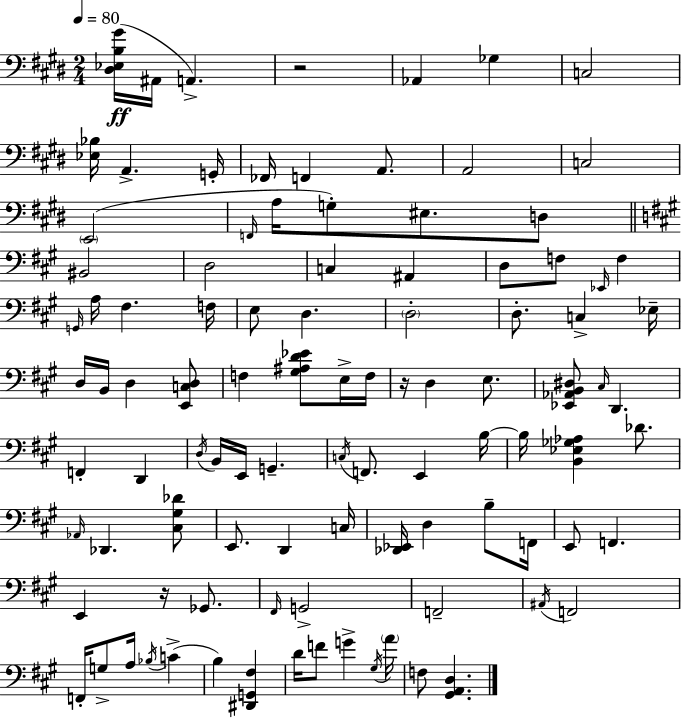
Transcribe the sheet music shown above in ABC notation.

X:1
T:
M:2/4
L:1/8
Q:1/4=80
K:E clef=bass
(!ff![D,_E,B,G]/2 ^A,,/2 !accent!=A,,3) | z4 | _A,,2 _G,2 | =C,4 |
[_E,_B,]/2 !accent!A,,3 .=G,,/2 | _F,,/2 =F,,2 A,,3/2 | A,,4 | =C,4 |
(E,,4 | {=F,,/2} A,/2 .=G,) ^E,3/2 =D, ||
K:A clef=bass
^B,,4 | D,4 | =C,2 ^A,,2 | D, =F, {_E,,/2} =F,2 |
{=G,,/2} A,/2 F,3 =F,/2 | E, D,3 | .D,4 | .D,3/2 !accent!=C,2 !tenuto!_E,/2 |
D,/2 B,,/2 D,2 [E,,=C,D,] | =F,2 [G,^A,D_E] !accent!=E,/2 =F,/2 | z/2 D,2 E,3/2 | [_E,,_A,,B,,^D,] {C,/2} =D,,3 |
.=F,,2 D,,2 | {/D,/2} B,,/2 E,,/2 !tenuto!=G,,3 | {/=C,/2} =F,,3/2 E,,2 B,/2- | B,/2 [B,,_E,_G,_A,]2 _D3/2 |
{_A,,/2} _D,,3 [C,G,_D] | E,,3/2 D,,2 =C,/2 | [_D,,_E,,]/2 =D,2 !tenuto!B, =F,,/2 | E,, =F,,3 |
E,,2 z/2 _G,,3/2 | {F,,/2} !accent!=G,,4 | !tenuto!=F,,4 | {/^A,,/2} =F,,4 |
.=F,,/2 !accent!=G, A,/2 {/_B,/2} (!accent!=C2 | B,2) [^D,,=G,,F,]2 | D/2 =F !accent!=G2 {/^G,/2} A/2 | =F, [G,,A,,D,]3 |]